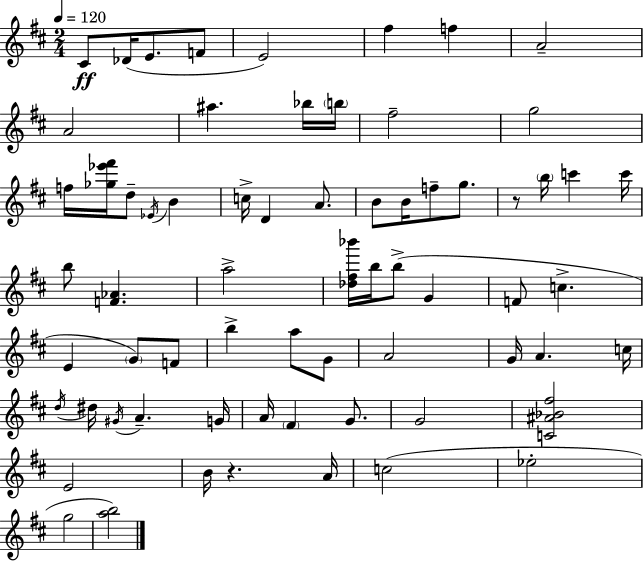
C#4/e Db4/s E4/e. F4/e E4/h F#5/q F5/q A4/h A4/h A#5/q. Bb5/s B5/s F#5/h G5/h F5/s [Gb5,Eb6,F#6]/s D5/e {Eb4/s} B4/q C5/s D4/q A4/e. B4/e B4/s F5/e G5/e. R/e B5/s C6/q C6/s B5/e [F4,Ab4]/q. A5/h [Db5,F#5,Bb6]/s B5/s B5/e G4/q F4/e C5/q. E4/q G4/e F4/e B5/q A5/e G4/e A4/h G4/s A4/q. C5/s {D5/s} D#5/s {G#4/s} A4/q. G4/s A4/s F#4/q G4/e. G4/h [C4,A#4,Bb4,F#5]/h E4/h B4/s R/q. A4/s C5/h Eb5/h G5/h [A5,B5]/h